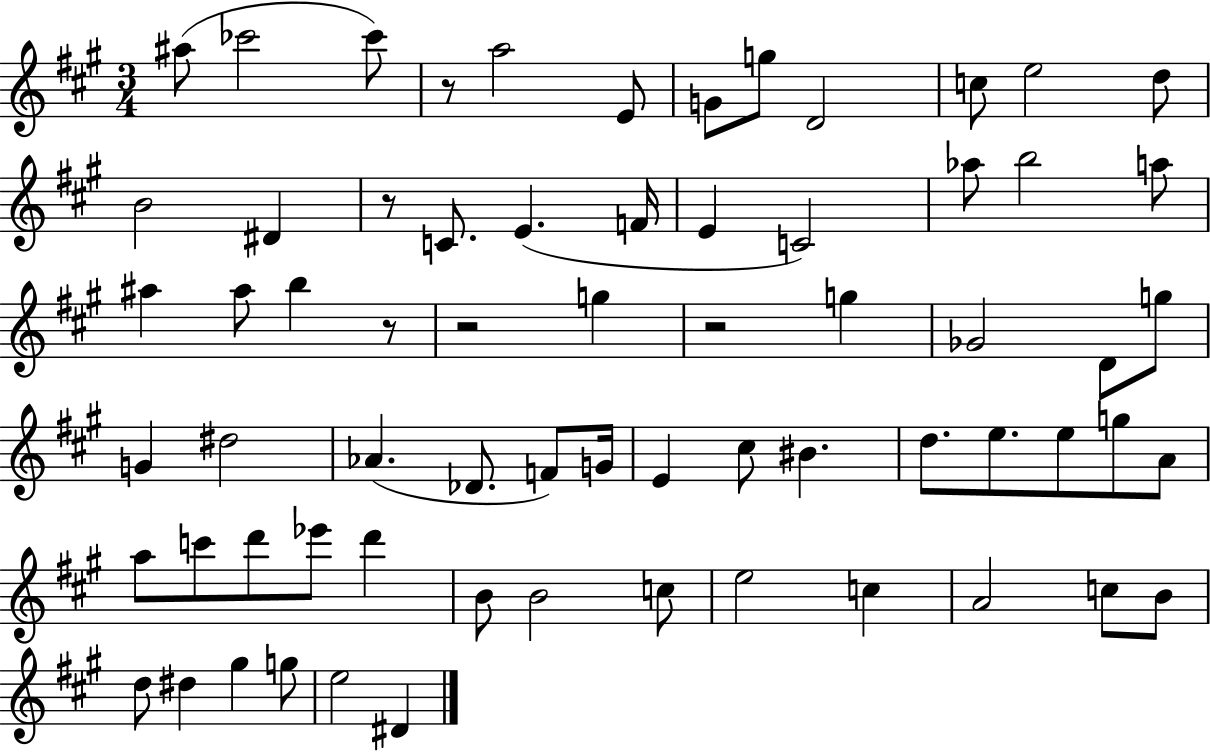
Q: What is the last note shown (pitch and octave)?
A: D#4